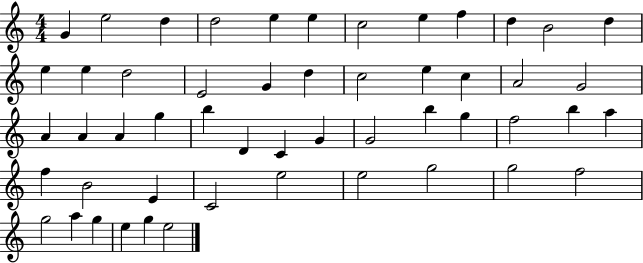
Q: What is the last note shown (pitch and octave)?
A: E5